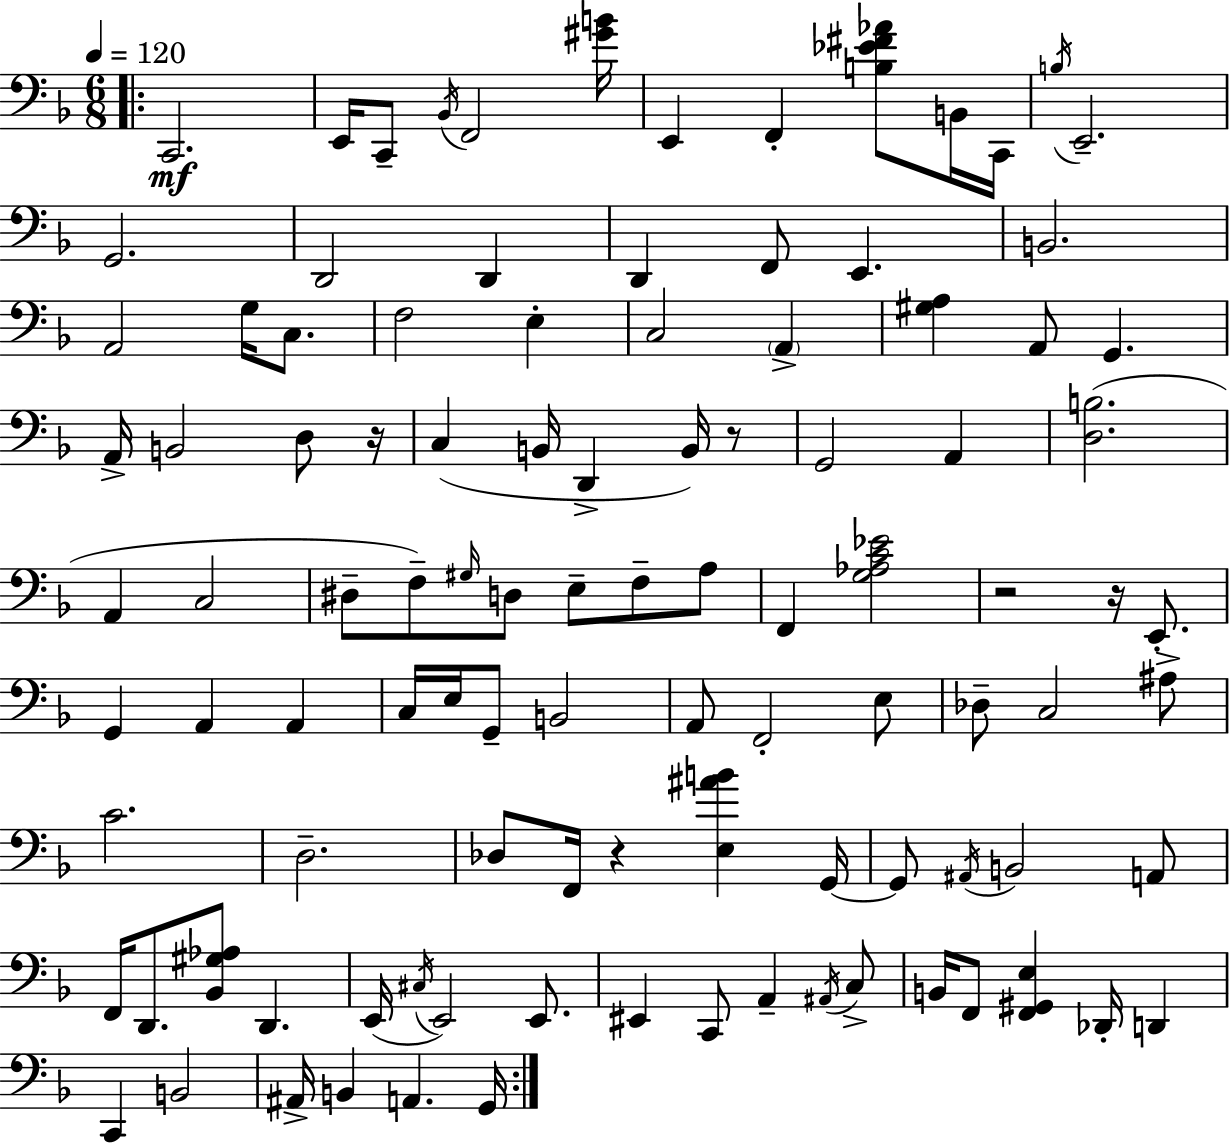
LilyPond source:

{
  \clef bass
  \numericTimeSignature
  \time 6/8
  \key f \major
  \tempo 4 = 120
  \repeat volta 2 { \bar ".|:" c,2.\mf | e,16 c,8-- \acciaccatura { bes,16 } f,2 <gis' b'>16 | e,4 f,4-. <b ees' fis' aes'>8 b,16 c,16 | \acciaccatura { b16 } e,2.-- | \break g,2. | d,2 d,4 | d,4 f,8 e,4. | b,2. | \break a,2 g16 c8. | f2 e4-. | c2 \parenthesize a,4-> | <gis a>4 a,8 g,4. | \break a,16-> b,2 d8 r16 | c4( b,16 d,4-> b,16) r8 | g,2 a,4 | <d b>2.( | \break a,4 c2 | dis8-- f8--) \grace { gis16 } d8 e8-- f8-- a8 | f,4 <g aes c' ees'>2 | r2 r16 e,8.-. | \break g,4 a,4 a,4 | c16 e16 g,8-- b,2 | a,8 f,2-. e8 | des8-- c2 ais8-> | \break c'2. | d2.-- | des8 f,16 r4 <e ais' b'>4 g,16~ | g,8 \acciaccatura { ais,16 } b,2 a,8 | \break f,16 d,8. <bes, gis aes>8 d,4. | e,16( \acciaccatura { cis16 } e,2) e,8. | eis,4 c,8 a,4-- \acciaccatura { ais,16 } c8-> | b,16 f,8 <f, gis, e>4 des,16-. d,4 | \break c,4 b,2 | ais,16-> b,4 a,4. g,16 | }
}